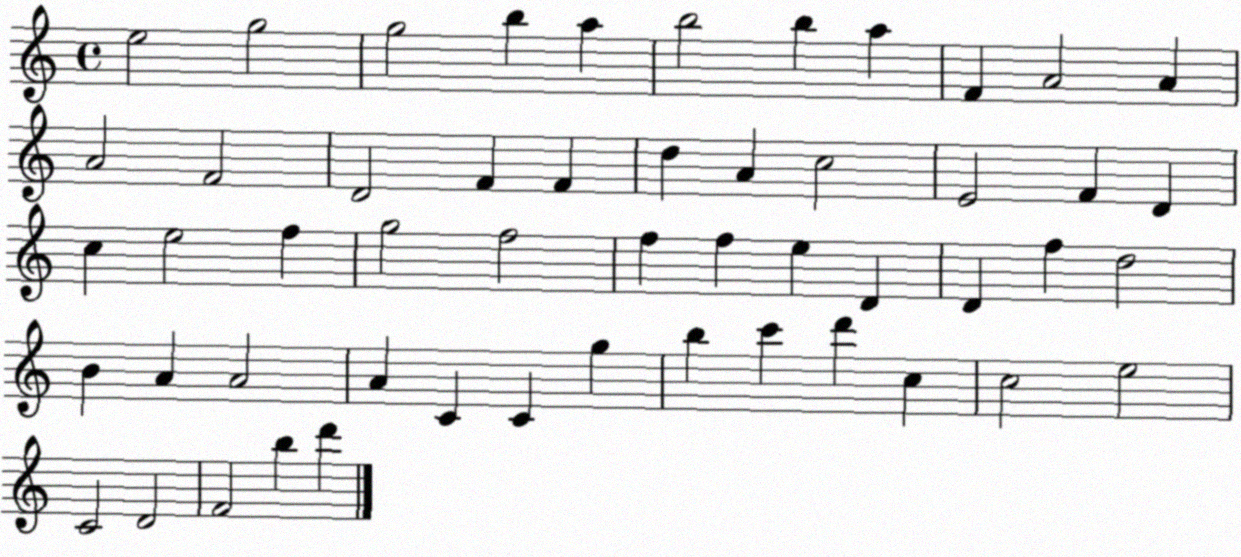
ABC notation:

X:1
T:
M:C
L:1/8
K:C
e4 g4 | g4 b2 a2 | b4 b2 a2 | F2 A4 A2 |
A4 F4 | D4 F2 F2 | d2 A2 c4 | E4 F2 D2 |
c2 e4 f2 | g4 f4 | f2 f2 e2 D2 | D2 f2 d4 |
B2 A2 A4 | A2 C2 C2 g2 | b2 c'2 d'2 c2 | c4 e4 |
C4 D4 | F4 b2 d'2 |]